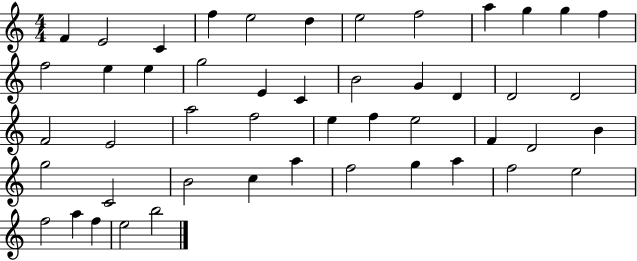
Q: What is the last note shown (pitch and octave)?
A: B5